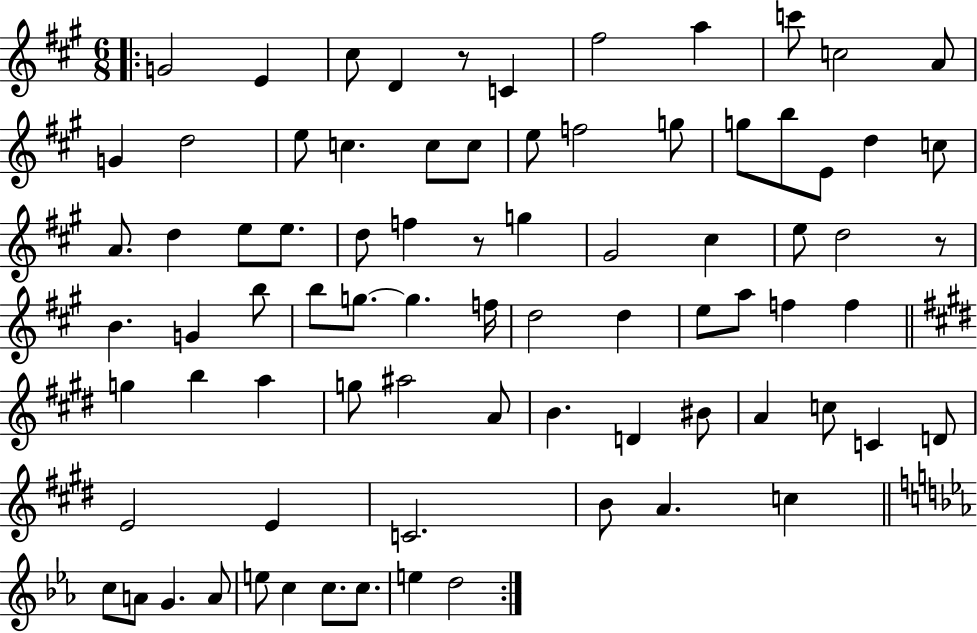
G4/h E4/q C#5/e D4/q R/e C4/q F#5/h A5/q C6/e C5/h A4/e G4/q D5/h E5/e C5/q. C5/e C5/e E5/e F5/h G5/e G5/e B5/e E4/e D5/q C5/e A4/e. D5/q E5/e E5/e. D5/e F5/q R/e G5/q G#4/h C#5/q E5/e D5/h R/e B4/q. G4/q B5/e B5/e G5/e. G5/q. F5/s D5/h D5/q E5/e A5/e F5/q F5/q G5/q B5/q A5/q G5/e A#5/h A4/e B4/q. D4/q B#4/e A4/q C5/e C4/q D4/e E4/h E4/q C4/h. B4/e A4/q. C5/q C5/e A4/e G4/q. A4/e E5/e C5/q C5/e. C5/e. E5/q D5/h